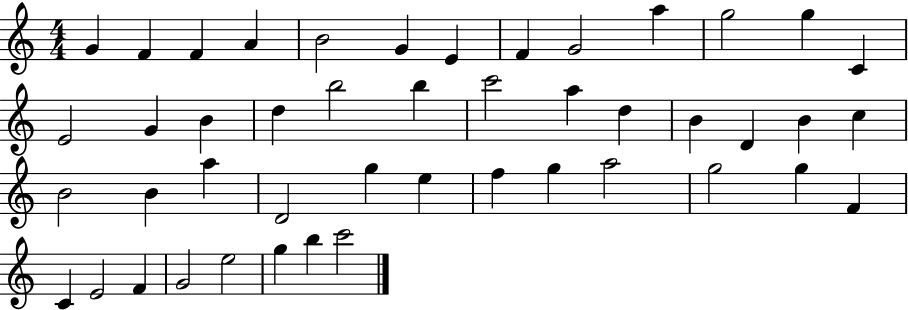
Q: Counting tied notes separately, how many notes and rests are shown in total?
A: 46